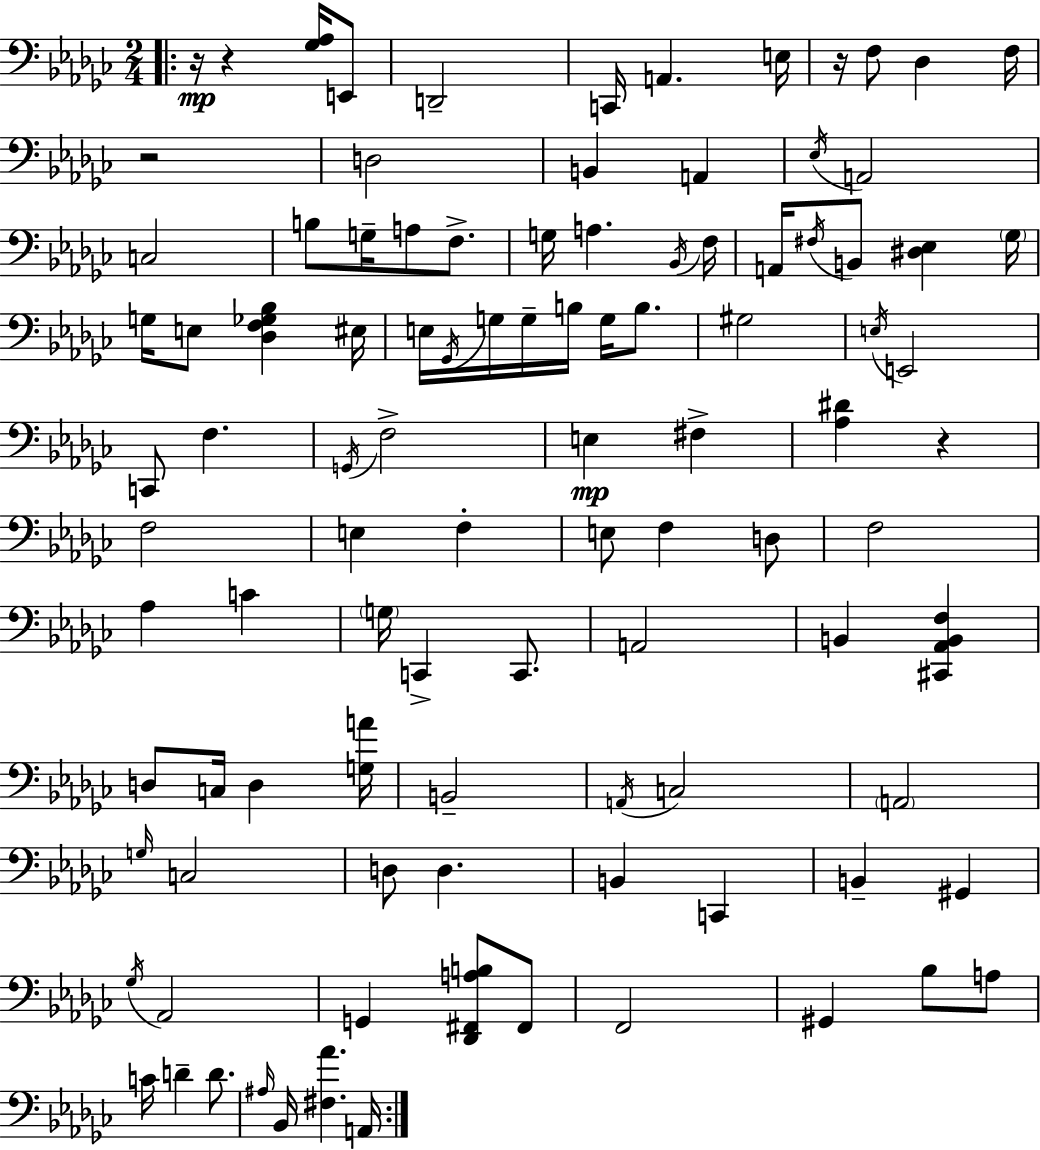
{
  \clef bass
  \numericTimeSignature
  \time 2/4
  \key ees \minor
  \repeat volta 2 { \bar ".|:" r16\mp r4 <ges aes>16 e,8 | d,2-- | c,16 a,4. e16 | r16 f8 des4 f16 | \break r2 | d2 | b,4 a,4 | \acciaccatura { ees16 } a,2 | \break c2 | b8 g16-- a8 f8.-> | g16 a4. \acciaccatura { bes,16 } f16 | a,16 \acciaccatura { fis16 } b,8 <dis ees>4 \parenthesize ges16 | \break g16 e8 <des f ges bes>4 eis16 | e16 \acciaccatura { ges,16 } g16 g16-- b16 g16 b8. | gis2 | \acciaccatura { e16 } e,2 | \break c,8 f4. | \acciaccatura { g,16 } f2-> | e4\mp fis4-> | <aes dis'>4 r4 | \break f2 | e4 f4-. | e8 f4 d8 | f2 | \break aes4 c'4 | \parenthesize g16 c,4-> c,8. | a,2 | b,4 <cis, aes, b, f>4 | \break d8 c16 d4 <g a'>16 | b,2-- | \acciaccatura { a,16 } c2 | \parenthesize a,2 | \break \grace { g16 } c2 | d8 d4. | b,4 c,4 | b,4-- gis,4 | \break \acciaccatura { ges16 } aes,2 | g,4 <des, fis, a b>8 fis,8 | f,2 | gis,4 bes8 a8 | \break c'16 d'4-- d'8. | \grace { ais16 } bes,16 <fis aes'>4. a,16 | }
}